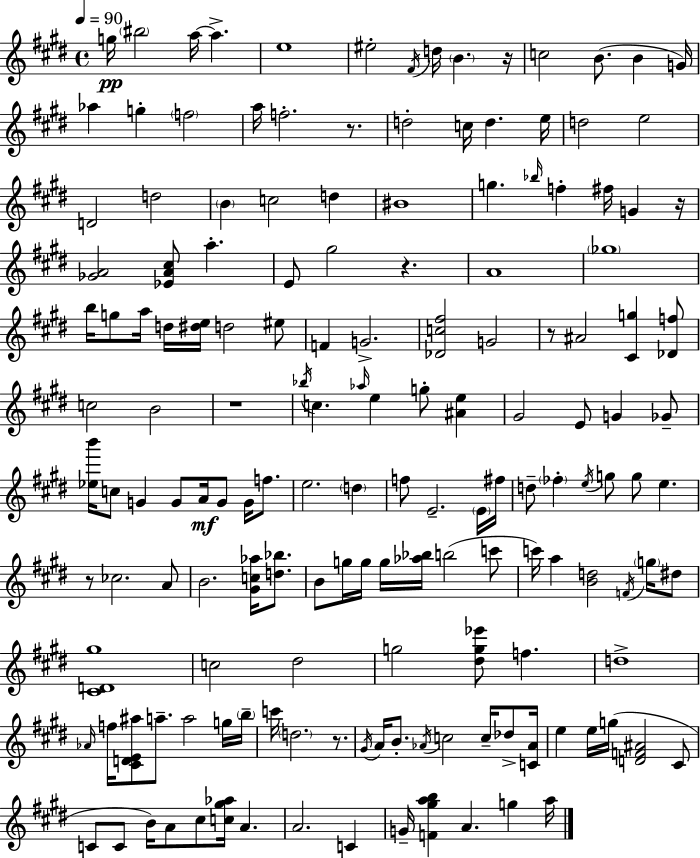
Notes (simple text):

G5/s B#5/h A5/s A5/q. E5/w E#5/h {F#4/s} D5/s B4/q. R/s C5/h B4/e. B4/q G4/s Ab5/q G5/q F5/h A5/s F5/h. R/e. D5/h C5/s D5/q. E5/s D5/h E5/h D4/h D5/h B4/q C5/h D5/q B#4/w G5/q. {Bb5/s} F5/q F#5/s G4/q R/s [Gb4,A4]/h [Eb4,A4,C#5]/e A5/q. E4/e G#5/h R/q. A4/w Gb5/w B5/s G5/e A5/s D5/s [D#5,E5]/s D5/h E#5/e F4/q G4/h. [Db4,C5,F#5]/h G4/h R/e A#4/h [C#4,G5]/q [Db4,F5]/e C5/h B4/h R/w {Bb5/s} C5/q. {Ab5/s} E5/q G5/e [A#4,E5]/q G#4/h E4/e G4/q Gb4/e [Eb5,B6]/s C5/e G4/q G4/e A4/s G4/e G4/s F5/e. E5/h. D5/q F5/e E4/h. E4/s F#5/s D5/e Fb5/q {E5/s} G5/e G5/e E5/q. R/e Cb5/h. A4/e B4/h. [G#4,C5,Ab5]/s [D5,Bb5]/e. B4/e G5/s G5/s G5/s [Ab5,Bb5]/s B5/h C6/e C6/s A5/q [B4,D5]/h {F4/s} G5/s D#5/e [C#4,D4,G#5]/w C5/h D#5/h G5/h [D#5,G5,Eb6]/e F5/q. D5/w {Ab4/s} F5/s [C#4,D4,E4,A#5]/e A5/e. A5/h G5/s B5/s C6/s D5/h. R/e. {G#4/s} A4/s B4/e. {Ab4/s} C5/h C5/s Db5/e [C4,Ab4]/s E5/q E5/s G5/s [D4,F4,A#4]/h C#4/e C4/e C4/e B4/s A4/e C#5/e [C5,G#5,Ab5]/s A4/q. A4/h. C4/q G4/s [F4,G#5,A5,B5]/q A4/q. G5/q A5/s